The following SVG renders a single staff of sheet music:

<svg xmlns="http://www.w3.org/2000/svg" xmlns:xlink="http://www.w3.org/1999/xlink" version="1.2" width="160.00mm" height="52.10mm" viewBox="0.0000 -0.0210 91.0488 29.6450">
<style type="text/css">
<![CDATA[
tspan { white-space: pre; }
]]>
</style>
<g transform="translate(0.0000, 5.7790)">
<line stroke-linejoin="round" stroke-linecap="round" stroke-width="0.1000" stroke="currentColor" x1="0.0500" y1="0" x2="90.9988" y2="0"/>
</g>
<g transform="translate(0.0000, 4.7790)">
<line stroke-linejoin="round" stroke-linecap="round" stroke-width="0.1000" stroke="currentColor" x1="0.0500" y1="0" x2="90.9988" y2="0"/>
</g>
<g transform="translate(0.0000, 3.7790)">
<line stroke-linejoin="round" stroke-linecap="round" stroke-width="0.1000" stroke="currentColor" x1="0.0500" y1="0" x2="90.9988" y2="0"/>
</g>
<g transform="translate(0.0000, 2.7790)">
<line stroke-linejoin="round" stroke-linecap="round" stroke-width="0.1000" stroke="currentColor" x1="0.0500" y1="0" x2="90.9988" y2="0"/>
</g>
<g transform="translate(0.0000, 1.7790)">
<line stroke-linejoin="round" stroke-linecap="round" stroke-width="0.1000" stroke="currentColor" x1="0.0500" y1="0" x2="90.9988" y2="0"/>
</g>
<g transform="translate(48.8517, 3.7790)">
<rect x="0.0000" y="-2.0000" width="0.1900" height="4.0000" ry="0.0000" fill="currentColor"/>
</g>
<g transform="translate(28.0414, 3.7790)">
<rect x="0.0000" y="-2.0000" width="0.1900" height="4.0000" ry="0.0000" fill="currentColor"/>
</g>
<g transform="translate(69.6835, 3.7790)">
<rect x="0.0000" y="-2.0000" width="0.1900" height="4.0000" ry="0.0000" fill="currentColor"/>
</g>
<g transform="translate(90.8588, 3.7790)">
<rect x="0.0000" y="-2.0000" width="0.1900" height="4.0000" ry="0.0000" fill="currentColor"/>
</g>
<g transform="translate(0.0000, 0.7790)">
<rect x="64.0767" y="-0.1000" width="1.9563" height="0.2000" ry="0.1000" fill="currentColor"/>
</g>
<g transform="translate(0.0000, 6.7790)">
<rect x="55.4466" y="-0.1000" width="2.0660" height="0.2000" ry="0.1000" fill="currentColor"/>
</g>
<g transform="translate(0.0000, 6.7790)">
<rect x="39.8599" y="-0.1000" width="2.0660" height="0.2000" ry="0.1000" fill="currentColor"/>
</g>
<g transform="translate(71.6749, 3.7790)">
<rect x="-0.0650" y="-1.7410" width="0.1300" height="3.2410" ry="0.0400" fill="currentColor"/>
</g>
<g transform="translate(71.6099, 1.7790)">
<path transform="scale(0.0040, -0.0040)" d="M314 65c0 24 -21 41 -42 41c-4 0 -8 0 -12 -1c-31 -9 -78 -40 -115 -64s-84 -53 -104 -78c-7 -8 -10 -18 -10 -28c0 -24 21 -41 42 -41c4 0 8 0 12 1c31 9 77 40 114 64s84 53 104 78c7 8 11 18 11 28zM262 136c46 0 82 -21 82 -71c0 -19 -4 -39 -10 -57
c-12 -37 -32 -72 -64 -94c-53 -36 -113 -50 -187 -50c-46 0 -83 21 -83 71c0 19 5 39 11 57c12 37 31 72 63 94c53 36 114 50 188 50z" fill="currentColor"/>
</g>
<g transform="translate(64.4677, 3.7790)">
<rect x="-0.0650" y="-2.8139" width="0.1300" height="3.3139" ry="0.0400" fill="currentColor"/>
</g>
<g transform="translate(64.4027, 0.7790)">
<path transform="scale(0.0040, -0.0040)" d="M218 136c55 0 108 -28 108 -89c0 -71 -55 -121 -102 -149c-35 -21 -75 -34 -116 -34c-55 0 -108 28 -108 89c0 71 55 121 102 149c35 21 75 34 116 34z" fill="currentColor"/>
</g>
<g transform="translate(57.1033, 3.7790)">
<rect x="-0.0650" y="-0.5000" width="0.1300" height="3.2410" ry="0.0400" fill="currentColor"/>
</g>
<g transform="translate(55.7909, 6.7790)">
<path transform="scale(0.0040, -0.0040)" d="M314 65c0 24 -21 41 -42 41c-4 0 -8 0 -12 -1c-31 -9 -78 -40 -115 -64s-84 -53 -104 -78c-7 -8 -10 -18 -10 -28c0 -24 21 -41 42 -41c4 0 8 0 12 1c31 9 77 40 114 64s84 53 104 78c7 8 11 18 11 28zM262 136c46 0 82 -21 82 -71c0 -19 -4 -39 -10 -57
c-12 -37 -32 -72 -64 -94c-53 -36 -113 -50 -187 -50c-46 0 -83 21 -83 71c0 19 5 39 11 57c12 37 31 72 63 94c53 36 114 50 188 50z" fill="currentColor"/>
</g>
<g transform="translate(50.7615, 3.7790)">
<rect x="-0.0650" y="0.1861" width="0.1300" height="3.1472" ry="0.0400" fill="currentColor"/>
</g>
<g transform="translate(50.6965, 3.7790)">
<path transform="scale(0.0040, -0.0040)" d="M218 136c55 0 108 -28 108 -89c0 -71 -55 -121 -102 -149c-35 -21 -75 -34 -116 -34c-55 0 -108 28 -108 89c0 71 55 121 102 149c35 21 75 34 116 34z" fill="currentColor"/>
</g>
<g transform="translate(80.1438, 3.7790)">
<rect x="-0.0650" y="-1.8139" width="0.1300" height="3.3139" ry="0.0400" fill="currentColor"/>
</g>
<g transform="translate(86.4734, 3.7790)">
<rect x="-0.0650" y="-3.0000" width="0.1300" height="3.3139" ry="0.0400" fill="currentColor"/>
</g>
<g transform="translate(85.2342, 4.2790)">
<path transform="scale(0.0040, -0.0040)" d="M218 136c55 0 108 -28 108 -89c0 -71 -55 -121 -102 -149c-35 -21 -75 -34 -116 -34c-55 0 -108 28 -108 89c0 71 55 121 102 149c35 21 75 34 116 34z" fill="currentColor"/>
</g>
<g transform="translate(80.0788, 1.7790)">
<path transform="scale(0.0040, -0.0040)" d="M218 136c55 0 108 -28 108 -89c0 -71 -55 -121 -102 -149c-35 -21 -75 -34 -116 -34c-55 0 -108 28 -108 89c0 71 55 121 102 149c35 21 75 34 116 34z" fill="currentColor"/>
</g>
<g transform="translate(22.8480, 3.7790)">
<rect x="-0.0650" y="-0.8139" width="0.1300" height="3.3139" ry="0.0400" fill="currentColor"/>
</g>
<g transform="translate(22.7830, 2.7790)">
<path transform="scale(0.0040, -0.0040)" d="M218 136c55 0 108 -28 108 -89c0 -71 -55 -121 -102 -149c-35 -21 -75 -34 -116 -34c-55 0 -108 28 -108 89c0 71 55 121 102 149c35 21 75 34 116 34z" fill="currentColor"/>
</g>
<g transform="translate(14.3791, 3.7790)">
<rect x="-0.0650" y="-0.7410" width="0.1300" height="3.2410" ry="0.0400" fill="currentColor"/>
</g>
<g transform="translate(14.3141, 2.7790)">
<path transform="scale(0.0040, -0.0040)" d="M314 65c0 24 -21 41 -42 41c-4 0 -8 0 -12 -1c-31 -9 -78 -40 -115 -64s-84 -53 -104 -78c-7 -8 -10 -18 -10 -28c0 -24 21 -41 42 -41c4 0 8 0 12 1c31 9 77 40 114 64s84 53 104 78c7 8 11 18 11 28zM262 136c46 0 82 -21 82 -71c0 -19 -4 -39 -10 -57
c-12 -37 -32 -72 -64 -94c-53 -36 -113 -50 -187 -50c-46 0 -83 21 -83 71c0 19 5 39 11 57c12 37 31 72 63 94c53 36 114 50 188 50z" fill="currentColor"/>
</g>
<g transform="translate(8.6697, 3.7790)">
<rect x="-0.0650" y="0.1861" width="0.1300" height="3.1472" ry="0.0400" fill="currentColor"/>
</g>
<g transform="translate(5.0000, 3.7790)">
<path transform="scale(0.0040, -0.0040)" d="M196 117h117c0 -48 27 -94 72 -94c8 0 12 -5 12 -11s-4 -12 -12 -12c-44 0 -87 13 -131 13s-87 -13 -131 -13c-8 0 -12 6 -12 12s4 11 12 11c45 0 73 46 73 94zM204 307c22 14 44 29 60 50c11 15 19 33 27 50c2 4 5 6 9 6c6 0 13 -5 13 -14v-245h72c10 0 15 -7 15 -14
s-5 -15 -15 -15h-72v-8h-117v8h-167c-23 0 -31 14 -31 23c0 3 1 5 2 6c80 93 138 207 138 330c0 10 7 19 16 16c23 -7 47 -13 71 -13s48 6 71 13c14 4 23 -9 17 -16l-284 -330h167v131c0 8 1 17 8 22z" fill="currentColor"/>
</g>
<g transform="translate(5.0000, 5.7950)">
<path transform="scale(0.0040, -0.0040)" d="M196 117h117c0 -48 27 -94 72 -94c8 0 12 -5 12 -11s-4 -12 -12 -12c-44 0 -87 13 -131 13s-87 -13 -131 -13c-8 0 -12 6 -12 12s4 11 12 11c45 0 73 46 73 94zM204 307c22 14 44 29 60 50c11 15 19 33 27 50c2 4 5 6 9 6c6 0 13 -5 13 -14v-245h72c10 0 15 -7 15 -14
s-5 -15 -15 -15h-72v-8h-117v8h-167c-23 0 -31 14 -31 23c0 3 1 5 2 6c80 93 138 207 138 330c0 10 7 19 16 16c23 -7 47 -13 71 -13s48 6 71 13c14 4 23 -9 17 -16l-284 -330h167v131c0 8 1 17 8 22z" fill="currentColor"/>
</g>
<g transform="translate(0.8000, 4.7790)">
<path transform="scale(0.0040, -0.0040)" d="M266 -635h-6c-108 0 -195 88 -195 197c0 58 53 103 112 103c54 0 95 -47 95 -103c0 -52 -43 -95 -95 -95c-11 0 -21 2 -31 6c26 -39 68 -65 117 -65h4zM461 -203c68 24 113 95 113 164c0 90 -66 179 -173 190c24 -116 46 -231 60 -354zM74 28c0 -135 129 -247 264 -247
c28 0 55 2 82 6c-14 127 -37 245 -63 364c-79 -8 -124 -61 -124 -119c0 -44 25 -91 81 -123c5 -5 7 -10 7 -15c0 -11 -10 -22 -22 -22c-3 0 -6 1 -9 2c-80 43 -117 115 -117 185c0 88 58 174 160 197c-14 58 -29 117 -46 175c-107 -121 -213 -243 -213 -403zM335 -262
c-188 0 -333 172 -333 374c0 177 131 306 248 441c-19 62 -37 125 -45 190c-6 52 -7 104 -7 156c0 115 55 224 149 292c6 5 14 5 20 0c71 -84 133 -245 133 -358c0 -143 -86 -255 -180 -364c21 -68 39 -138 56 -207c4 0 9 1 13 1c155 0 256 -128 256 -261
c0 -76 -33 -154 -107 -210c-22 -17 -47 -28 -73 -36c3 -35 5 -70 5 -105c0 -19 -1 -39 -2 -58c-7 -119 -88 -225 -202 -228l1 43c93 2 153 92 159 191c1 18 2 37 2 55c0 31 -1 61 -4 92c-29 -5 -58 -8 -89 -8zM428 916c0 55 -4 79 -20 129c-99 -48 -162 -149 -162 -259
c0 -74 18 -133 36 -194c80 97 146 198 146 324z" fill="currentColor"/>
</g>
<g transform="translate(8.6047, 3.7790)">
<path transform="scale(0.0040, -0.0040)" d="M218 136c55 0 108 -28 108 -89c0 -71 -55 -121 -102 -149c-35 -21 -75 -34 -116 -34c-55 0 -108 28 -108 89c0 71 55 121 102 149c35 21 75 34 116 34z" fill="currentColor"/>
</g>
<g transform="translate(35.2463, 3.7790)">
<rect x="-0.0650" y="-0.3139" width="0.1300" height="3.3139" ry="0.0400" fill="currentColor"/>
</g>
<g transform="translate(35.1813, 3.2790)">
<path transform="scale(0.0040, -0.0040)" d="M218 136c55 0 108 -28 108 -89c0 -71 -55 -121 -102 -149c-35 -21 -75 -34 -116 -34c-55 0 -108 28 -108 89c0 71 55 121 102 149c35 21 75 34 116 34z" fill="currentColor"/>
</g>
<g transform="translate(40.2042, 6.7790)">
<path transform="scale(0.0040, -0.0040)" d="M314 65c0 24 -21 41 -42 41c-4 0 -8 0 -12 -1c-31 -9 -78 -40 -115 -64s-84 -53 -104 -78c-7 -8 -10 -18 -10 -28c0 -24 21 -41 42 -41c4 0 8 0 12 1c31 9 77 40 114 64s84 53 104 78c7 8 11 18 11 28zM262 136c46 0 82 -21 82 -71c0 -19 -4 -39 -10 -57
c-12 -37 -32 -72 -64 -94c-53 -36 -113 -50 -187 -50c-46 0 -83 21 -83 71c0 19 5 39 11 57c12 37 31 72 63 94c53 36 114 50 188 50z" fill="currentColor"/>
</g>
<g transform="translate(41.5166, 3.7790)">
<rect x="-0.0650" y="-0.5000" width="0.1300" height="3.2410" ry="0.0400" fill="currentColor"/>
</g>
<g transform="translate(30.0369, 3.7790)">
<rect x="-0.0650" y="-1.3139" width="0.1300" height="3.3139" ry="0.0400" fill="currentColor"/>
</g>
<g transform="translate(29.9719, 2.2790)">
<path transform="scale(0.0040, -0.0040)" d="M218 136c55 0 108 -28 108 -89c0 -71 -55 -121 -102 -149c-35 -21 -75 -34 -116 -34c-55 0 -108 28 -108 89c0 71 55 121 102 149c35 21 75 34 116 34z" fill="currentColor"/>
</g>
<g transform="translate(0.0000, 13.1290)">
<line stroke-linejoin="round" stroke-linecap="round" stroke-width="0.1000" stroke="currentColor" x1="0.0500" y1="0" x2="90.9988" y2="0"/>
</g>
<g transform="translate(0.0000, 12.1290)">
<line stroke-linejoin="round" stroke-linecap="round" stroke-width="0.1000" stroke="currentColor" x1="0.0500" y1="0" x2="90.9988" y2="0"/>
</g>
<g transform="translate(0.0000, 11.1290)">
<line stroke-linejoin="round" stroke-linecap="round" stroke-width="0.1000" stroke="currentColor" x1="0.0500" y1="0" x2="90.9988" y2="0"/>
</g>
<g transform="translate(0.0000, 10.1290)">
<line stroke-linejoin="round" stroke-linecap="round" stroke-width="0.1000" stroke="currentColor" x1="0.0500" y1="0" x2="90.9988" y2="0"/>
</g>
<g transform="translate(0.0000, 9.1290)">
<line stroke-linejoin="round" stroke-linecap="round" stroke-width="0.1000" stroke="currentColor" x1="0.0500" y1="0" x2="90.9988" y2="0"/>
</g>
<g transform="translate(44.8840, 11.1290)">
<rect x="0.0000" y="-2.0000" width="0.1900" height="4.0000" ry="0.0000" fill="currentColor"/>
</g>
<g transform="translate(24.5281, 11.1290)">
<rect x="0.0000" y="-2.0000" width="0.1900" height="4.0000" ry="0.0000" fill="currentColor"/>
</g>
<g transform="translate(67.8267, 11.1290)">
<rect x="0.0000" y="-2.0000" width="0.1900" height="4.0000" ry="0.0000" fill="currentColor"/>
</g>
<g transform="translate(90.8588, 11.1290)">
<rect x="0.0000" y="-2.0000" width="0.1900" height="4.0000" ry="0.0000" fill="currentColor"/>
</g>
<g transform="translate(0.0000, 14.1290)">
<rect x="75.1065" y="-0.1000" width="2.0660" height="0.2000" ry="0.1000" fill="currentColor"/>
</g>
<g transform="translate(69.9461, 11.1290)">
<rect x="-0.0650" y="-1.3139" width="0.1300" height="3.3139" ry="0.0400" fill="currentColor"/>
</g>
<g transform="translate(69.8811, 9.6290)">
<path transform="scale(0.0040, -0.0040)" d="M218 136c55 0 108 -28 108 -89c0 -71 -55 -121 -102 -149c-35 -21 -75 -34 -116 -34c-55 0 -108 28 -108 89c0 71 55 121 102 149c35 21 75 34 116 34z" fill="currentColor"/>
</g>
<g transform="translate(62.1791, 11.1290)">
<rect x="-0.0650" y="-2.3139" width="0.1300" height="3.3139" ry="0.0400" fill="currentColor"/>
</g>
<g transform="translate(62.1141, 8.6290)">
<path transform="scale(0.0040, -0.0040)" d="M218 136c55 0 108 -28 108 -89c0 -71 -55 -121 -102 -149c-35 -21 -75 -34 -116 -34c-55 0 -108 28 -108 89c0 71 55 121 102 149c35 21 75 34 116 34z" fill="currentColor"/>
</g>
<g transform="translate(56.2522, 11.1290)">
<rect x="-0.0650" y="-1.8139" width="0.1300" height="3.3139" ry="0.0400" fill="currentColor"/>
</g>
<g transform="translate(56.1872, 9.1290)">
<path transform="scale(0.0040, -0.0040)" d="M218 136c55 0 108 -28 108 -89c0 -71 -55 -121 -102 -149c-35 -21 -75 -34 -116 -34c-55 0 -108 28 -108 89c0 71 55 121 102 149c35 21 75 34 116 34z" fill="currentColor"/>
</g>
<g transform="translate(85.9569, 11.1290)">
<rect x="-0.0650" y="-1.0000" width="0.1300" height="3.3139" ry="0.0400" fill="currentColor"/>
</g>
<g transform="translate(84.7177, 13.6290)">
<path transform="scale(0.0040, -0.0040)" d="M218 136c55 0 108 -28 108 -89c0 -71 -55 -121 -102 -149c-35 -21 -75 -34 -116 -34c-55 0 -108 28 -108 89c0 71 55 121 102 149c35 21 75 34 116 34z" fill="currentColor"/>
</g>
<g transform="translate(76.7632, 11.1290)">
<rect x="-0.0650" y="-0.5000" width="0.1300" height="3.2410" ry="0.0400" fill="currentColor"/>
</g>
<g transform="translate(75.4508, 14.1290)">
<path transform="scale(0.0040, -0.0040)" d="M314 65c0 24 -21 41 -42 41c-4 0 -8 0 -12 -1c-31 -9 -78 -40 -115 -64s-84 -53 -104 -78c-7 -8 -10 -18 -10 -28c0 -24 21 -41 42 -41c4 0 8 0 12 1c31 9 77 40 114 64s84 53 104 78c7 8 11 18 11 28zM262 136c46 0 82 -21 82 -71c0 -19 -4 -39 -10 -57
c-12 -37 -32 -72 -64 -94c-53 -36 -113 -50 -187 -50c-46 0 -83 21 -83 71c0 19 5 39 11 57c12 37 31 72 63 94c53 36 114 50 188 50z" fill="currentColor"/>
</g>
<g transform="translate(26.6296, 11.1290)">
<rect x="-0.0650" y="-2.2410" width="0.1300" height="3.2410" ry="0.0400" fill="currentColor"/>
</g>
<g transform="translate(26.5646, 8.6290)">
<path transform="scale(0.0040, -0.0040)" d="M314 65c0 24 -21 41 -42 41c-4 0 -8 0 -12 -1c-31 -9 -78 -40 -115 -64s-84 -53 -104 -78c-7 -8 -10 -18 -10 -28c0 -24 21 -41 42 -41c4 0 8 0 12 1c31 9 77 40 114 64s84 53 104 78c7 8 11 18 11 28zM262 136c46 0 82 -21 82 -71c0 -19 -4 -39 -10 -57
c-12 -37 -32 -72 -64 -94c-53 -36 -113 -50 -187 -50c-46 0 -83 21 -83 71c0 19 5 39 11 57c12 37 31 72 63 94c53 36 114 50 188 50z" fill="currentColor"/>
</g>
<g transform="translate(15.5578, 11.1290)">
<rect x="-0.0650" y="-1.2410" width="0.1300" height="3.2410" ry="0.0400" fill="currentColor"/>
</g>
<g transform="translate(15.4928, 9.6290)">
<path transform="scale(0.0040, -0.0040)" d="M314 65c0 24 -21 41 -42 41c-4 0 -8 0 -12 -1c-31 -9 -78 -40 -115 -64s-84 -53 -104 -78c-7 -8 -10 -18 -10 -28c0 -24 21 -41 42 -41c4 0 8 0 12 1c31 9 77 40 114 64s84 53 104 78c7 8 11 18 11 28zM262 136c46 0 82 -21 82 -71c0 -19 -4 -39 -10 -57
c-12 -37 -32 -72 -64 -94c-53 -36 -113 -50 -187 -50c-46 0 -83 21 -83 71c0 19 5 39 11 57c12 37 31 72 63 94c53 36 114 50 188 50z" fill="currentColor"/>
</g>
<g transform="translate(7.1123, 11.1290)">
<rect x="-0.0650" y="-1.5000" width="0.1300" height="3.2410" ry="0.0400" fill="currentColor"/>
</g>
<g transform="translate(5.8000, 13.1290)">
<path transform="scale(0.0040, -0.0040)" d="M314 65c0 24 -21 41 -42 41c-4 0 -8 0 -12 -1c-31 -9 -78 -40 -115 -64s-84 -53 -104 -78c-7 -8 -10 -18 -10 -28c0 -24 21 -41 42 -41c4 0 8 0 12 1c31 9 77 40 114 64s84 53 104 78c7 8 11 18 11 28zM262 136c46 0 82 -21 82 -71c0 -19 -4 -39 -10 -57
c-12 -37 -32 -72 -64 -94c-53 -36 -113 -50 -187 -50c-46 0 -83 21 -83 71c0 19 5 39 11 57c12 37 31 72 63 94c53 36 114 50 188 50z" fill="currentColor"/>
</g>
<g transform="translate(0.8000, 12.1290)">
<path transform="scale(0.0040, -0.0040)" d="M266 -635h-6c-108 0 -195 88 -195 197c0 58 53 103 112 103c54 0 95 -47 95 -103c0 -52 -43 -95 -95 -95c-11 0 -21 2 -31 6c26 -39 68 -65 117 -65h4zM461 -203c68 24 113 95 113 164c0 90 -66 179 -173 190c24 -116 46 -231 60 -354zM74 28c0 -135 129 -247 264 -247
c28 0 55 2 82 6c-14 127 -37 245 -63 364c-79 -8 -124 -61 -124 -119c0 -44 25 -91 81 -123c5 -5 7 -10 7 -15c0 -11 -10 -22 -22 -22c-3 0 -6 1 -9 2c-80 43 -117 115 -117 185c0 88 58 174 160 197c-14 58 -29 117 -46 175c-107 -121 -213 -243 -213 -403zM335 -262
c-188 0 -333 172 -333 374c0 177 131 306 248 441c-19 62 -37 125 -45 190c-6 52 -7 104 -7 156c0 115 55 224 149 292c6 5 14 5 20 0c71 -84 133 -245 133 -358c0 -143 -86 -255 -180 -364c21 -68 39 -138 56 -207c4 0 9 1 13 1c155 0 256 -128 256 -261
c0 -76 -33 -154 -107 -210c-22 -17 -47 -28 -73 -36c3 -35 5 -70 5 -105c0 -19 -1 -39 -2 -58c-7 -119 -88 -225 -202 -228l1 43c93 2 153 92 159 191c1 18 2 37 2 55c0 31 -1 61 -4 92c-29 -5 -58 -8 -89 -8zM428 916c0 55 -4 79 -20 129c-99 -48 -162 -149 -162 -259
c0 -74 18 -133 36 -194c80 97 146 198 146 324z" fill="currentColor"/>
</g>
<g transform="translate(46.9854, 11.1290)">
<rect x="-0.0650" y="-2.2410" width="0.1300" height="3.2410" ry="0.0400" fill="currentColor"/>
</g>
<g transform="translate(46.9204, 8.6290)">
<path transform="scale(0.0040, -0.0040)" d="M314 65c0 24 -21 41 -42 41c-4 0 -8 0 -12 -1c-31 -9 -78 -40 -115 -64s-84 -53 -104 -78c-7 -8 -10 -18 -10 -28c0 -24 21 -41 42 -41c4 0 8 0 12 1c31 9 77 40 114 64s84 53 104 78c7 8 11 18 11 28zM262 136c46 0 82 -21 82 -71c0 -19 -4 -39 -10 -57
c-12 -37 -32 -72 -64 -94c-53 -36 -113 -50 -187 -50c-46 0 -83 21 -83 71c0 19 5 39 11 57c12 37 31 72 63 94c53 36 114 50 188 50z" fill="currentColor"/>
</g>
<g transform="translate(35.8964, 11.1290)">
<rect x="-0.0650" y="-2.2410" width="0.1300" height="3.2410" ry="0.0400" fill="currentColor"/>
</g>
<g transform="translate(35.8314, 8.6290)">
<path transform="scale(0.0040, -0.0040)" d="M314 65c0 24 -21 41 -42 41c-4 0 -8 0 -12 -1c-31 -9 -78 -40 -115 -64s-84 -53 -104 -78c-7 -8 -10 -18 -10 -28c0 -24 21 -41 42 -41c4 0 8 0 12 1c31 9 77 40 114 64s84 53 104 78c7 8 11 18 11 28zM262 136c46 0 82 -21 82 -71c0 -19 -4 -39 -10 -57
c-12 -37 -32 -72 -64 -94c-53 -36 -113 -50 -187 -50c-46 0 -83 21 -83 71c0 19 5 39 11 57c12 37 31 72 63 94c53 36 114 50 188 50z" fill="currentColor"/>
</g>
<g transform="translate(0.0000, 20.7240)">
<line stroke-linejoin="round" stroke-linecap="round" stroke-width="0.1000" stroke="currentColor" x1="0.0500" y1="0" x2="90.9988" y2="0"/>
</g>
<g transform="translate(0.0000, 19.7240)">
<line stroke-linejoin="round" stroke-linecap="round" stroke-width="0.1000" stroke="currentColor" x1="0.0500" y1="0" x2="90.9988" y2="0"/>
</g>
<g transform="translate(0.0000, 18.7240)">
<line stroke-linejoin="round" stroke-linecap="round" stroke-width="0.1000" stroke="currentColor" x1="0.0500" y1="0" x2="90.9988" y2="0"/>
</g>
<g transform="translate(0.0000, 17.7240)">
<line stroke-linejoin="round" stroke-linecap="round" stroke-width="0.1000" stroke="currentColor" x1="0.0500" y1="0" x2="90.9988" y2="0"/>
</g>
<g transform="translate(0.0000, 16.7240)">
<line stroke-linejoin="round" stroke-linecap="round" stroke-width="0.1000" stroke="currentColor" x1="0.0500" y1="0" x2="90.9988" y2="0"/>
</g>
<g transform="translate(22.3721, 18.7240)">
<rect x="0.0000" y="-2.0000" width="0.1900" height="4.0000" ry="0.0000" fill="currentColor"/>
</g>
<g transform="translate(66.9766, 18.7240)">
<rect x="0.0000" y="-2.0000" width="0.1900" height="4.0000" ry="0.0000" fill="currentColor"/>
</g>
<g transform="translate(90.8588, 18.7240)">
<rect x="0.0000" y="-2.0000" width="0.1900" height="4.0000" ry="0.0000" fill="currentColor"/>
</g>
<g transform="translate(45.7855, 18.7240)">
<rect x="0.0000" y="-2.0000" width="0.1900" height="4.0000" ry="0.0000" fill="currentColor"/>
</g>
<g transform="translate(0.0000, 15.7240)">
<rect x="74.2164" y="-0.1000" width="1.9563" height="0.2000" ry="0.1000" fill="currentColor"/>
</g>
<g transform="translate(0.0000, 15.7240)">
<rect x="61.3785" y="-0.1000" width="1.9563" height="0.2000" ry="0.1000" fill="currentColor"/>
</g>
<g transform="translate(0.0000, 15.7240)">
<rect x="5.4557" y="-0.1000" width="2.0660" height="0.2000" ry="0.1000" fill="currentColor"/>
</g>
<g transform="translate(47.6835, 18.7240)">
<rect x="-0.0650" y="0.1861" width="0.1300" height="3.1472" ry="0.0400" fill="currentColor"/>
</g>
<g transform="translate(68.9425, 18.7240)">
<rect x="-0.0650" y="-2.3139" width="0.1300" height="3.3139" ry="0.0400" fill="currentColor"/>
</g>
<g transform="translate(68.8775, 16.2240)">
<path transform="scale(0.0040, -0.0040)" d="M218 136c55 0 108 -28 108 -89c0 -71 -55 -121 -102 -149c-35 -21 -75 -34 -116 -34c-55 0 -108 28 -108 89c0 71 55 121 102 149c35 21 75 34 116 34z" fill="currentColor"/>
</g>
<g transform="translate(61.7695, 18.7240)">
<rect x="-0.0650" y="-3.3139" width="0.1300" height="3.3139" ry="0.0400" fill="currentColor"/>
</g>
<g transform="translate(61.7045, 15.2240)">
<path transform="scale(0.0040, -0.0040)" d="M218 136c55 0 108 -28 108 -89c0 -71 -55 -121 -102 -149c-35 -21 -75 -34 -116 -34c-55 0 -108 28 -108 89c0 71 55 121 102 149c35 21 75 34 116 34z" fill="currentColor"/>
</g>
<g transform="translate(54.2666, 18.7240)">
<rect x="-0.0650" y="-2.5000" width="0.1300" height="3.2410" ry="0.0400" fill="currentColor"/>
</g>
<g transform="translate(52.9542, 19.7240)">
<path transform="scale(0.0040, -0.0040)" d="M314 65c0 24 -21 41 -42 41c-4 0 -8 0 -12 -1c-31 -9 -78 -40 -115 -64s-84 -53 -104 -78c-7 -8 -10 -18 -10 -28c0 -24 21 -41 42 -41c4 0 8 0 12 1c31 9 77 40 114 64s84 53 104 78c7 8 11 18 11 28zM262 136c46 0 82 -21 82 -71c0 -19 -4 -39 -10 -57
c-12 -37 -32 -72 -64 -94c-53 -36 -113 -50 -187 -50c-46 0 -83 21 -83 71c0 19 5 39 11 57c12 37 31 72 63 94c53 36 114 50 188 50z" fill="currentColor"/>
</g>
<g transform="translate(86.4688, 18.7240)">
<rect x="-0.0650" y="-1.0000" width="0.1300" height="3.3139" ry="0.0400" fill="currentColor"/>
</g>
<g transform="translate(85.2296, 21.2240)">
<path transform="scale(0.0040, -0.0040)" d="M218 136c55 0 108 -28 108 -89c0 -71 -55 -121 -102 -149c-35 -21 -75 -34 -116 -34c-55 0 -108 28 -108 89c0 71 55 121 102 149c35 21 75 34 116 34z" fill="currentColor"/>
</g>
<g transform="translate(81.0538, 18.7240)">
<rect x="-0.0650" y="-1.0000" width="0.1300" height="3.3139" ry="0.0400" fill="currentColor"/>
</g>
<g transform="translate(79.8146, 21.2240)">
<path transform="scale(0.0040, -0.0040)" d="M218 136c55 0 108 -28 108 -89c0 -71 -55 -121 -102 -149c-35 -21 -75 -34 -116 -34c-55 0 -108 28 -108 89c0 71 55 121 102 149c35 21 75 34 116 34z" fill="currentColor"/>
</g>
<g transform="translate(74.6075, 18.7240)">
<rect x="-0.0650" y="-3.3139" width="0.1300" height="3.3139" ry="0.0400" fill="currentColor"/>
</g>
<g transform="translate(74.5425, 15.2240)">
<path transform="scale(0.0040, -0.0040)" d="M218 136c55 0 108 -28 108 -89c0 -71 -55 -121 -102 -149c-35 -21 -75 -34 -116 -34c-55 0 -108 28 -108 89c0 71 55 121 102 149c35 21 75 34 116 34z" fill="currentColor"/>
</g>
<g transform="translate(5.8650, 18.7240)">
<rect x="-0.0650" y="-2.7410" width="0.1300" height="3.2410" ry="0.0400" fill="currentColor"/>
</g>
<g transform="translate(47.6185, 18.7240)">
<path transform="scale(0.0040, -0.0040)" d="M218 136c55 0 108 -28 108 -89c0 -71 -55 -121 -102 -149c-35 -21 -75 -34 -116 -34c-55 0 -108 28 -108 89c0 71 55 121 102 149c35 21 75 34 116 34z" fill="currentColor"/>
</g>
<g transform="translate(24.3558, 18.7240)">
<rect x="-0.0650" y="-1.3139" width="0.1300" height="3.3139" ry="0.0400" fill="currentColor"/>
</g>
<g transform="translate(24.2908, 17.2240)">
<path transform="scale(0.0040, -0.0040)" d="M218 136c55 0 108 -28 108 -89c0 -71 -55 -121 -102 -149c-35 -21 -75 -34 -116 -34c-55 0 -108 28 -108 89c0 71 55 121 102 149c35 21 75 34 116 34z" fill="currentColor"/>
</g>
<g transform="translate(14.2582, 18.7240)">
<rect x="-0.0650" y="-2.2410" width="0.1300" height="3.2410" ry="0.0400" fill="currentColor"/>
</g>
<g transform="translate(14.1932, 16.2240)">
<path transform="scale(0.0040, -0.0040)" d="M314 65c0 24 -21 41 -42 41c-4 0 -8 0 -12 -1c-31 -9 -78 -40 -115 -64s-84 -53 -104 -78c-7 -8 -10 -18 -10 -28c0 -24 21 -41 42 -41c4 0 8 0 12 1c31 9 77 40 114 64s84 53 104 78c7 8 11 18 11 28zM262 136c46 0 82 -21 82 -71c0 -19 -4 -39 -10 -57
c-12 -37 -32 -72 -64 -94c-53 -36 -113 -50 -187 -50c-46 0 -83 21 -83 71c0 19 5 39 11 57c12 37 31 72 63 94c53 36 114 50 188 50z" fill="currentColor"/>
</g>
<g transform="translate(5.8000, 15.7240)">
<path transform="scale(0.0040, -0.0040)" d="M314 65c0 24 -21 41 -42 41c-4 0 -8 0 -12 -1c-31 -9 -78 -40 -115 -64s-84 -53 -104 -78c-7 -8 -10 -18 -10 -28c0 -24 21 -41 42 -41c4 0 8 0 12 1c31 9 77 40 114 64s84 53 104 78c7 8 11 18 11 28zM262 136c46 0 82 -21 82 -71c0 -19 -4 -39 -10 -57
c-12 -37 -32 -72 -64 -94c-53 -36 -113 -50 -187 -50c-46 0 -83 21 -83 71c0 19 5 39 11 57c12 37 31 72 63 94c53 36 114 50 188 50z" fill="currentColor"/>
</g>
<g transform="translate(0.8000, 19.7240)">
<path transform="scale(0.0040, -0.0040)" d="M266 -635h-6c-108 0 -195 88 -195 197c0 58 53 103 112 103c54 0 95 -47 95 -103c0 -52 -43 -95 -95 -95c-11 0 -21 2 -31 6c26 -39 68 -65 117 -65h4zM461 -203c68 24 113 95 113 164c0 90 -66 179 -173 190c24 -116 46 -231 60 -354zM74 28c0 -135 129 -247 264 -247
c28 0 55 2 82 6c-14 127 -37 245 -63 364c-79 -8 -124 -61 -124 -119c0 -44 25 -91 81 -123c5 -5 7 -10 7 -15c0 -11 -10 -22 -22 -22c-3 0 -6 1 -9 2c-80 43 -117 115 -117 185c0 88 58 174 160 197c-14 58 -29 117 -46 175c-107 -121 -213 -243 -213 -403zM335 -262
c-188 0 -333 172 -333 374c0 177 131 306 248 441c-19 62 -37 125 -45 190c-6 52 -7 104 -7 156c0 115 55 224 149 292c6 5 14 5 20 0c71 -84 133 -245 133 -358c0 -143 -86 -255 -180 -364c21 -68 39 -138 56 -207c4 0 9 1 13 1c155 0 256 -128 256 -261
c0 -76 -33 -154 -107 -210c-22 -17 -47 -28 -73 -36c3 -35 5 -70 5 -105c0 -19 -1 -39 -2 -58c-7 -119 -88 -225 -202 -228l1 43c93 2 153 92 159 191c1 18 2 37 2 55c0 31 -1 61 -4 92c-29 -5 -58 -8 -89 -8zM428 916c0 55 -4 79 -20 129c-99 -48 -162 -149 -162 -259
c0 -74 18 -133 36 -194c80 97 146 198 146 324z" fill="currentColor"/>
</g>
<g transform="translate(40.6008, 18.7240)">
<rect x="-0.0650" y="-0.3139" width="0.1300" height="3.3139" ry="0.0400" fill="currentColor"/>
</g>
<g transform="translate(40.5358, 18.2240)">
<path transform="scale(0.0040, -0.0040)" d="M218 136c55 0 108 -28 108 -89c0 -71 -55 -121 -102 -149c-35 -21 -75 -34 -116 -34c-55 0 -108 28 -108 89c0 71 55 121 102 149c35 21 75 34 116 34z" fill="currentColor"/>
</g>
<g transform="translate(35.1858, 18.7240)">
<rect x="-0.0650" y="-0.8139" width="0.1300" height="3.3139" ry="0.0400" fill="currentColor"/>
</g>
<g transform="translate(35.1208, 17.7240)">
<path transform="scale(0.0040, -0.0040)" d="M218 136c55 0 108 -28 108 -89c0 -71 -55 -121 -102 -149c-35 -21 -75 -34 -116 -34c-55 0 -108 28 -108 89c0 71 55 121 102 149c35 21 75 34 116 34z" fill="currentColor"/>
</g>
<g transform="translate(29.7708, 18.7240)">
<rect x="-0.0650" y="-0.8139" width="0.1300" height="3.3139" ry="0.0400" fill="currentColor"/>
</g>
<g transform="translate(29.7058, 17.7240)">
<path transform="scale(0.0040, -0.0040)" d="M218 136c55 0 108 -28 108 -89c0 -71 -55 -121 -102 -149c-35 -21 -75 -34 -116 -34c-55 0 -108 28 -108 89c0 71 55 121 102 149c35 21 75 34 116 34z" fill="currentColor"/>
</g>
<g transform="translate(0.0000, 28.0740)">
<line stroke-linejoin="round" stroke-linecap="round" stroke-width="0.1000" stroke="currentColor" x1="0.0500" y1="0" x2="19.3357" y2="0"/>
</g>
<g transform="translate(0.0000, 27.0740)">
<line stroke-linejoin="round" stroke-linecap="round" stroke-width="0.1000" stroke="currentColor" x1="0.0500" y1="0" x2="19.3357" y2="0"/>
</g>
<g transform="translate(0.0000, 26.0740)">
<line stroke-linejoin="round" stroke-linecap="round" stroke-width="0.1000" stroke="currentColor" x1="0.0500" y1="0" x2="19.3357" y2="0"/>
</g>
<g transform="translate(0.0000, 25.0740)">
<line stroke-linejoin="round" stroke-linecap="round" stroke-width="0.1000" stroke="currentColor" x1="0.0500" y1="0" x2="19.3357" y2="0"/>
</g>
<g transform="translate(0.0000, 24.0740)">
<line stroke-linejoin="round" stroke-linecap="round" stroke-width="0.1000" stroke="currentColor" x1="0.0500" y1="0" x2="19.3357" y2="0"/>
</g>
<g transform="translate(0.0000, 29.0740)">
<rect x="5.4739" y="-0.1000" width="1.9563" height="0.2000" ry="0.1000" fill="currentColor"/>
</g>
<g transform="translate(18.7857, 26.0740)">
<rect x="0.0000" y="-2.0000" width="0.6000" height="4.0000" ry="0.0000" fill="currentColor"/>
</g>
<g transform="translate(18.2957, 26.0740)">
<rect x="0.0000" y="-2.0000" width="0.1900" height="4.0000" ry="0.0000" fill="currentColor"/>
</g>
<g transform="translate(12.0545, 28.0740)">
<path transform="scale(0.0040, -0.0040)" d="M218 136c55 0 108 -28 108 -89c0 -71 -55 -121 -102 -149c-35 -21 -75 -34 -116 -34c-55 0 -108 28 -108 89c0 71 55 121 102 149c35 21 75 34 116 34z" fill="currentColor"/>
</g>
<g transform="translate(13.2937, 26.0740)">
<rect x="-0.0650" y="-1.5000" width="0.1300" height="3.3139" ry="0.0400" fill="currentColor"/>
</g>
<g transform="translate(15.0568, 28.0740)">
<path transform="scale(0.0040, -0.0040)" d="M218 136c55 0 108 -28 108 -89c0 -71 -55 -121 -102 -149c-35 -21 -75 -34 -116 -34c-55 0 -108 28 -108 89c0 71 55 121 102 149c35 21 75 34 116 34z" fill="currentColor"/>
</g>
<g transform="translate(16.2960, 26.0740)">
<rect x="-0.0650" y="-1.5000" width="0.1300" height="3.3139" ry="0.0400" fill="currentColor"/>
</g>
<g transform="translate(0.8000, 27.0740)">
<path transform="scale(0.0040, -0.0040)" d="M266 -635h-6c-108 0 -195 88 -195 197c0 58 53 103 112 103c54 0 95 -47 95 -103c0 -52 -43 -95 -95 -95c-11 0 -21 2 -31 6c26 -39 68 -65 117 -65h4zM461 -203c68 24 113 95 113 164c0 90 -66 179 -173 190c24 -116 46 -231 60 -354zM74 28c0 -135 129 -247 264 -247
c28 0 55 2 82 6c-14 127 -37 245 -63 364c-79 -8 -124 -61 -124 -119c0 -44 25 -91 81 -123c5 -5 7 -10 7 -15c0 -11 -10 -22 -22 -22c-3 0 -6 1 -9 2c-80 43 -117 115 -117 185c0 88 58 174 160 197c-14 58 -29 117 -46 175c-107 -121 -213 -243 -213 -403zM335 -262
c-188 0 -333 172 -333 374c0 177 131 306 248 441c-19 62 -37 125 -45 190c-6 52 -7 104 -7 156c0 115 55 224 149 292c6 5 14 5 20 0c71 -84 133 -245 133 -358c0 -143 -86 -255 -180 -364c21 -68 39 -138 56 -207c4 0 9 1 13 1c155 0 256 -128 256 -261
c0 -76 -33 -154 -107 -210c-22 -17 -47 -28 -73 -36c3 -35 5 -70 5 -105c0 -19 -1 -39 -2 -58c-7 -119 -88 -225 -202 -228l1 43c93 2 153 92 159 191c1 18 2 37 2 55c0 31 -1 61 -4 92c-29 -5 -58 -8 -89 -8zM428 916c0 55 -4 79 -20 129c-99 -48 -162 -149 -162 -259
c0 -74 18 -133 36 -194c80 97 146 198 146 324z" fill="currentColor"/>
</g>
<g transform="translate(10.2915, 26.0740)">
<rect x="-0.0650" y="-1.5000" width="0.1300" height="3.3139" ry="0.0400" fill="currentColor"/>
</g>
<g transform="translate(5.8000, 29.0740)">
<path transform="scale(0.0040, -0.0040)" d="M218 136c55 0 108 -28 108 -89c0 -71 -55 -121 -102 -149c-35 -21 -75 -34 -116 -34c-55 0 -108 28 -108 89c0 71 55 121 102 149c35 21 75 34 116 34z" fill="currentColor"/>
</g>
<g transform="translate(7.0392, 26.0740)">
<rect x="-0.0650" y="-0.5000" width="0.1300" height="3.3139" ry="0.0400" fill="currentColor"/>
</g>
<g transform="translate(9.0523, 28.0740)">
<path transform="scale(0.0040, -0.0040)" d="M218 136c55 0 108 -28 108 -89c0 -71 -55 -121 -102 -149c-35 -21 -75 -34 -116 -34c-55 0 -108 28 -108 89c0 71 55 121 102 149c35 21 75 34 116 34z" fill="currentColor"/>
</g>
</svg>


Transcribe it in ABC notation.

X:1
T:
M:4/4
L:1/8
K:C
B2 d4 d2 | e2 c2 C4 | B2 C4 a2 | f4 f2 A2 |
E4 e4 | g4 g4 | g4 f2 g2 | e2 C4 D2 |
a4 g4 | e2 d2 d2 c2 | B2 G4 b2 | g2 b2 D2 D2 |
C2 E2 E2 E2 |]